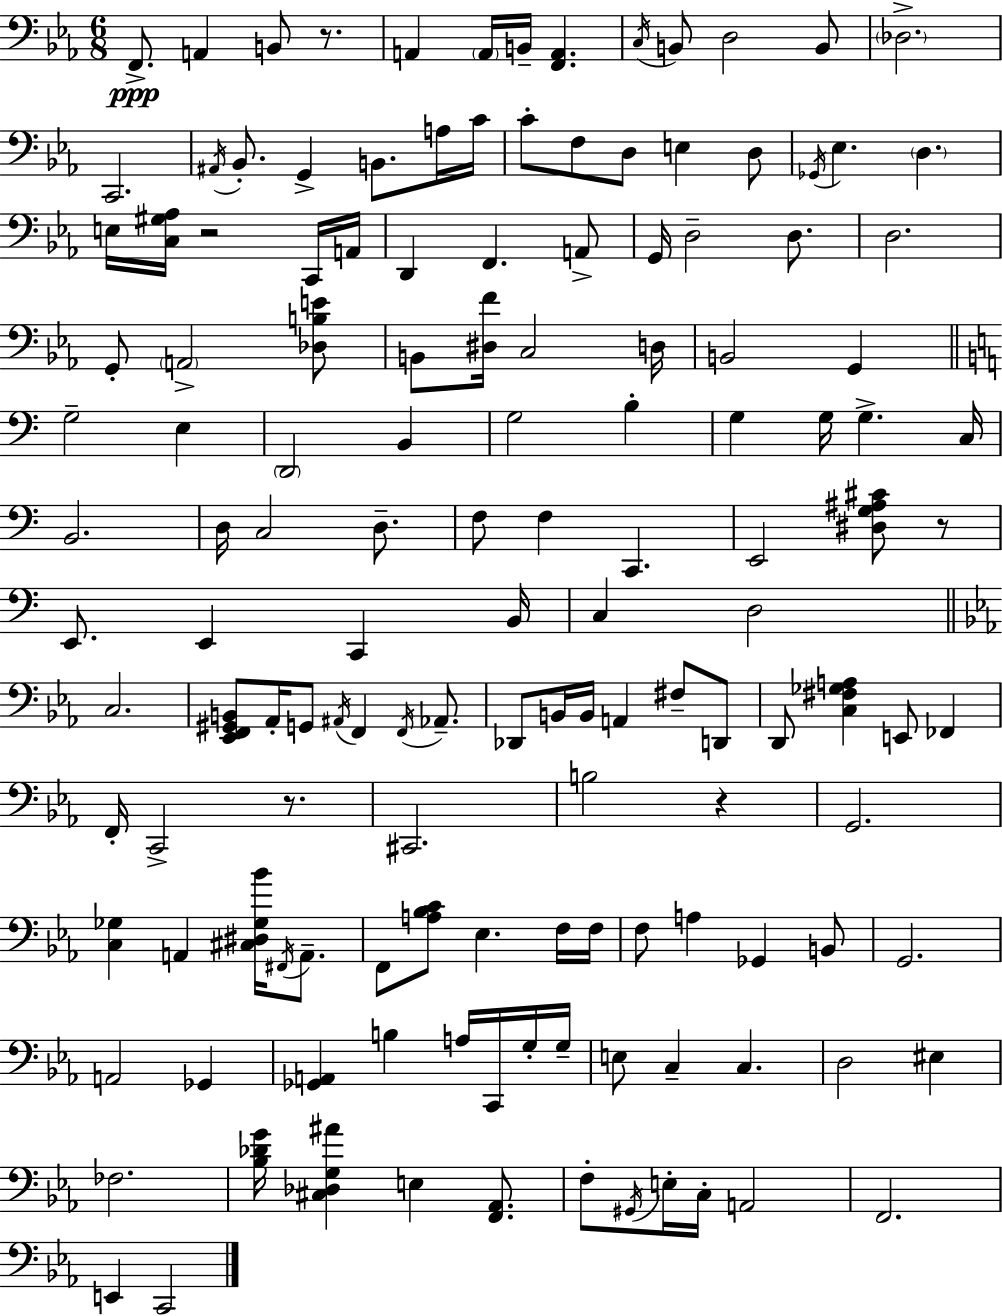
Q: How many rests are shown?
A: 5